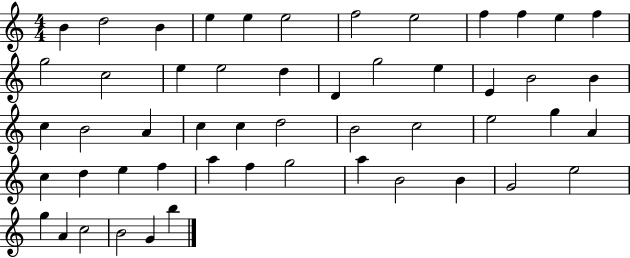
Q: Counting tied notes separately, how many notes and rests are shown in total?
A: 52